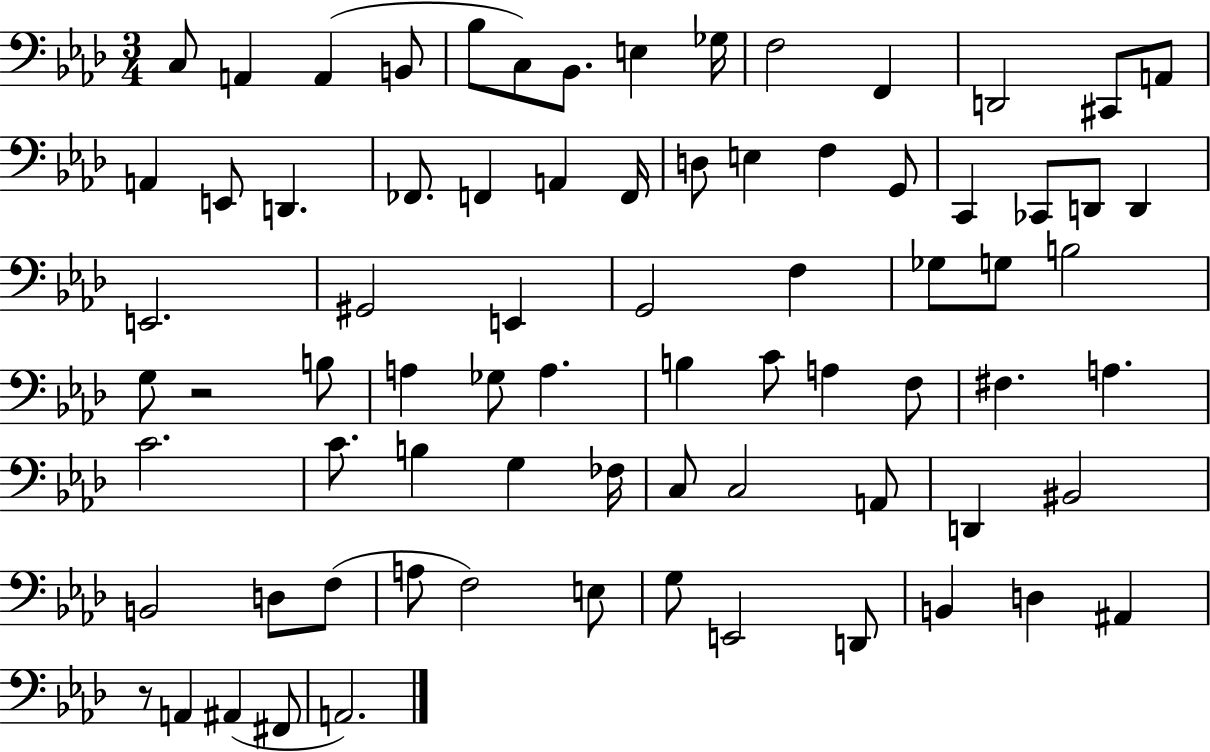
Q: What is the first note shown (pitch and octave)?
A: C3